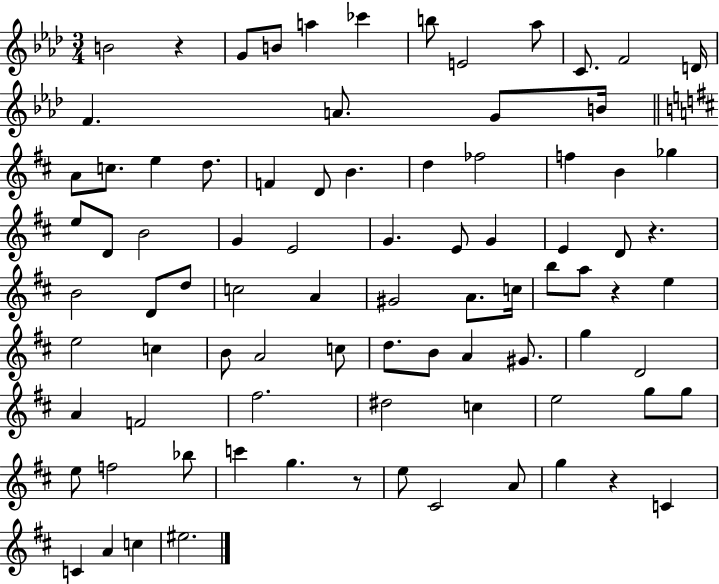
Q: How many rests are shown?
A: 5